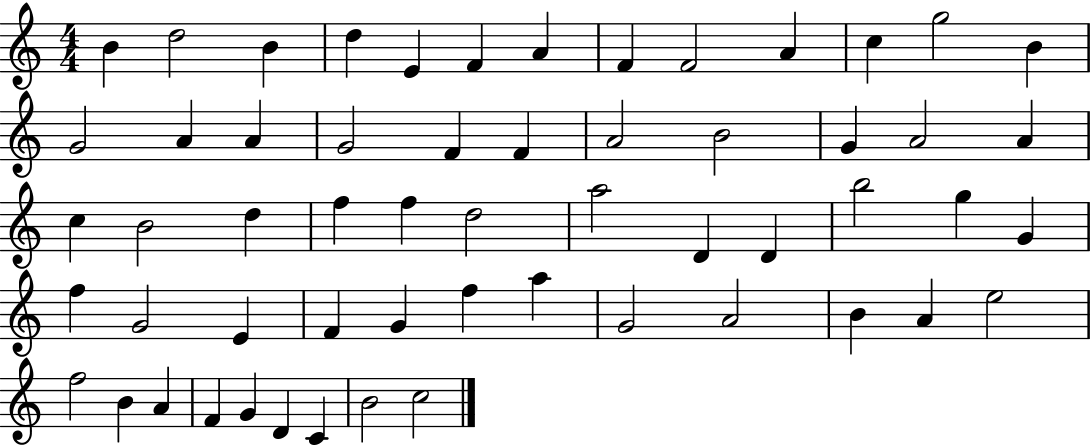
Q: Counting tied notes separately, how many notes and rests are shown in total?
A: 57